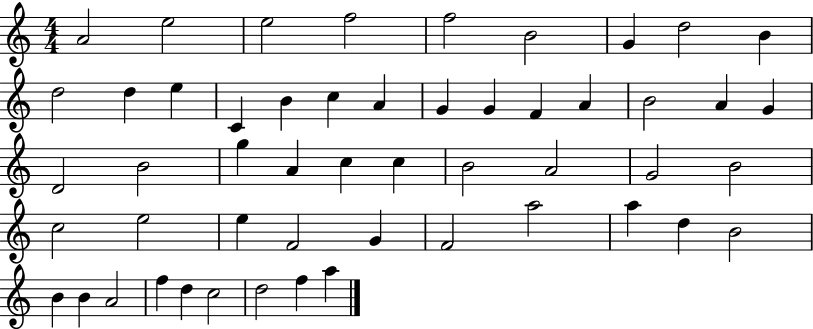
X:1
T:
M:4/4
L:1/8
K:C
A4 e4 | e4 f4 | f4 B4 | G2 d4 B2 |
d4 d2 e2 | C2 B2 c2 A2 | G2 G2 F2 A2 | B4 A2 G2 |
D4 B4 | g2 A2 c2 c2 | B4 A4 | G4 B4 |
c4 e4 | e2 F4 G2 | F4 a4 | a2 d2 B4 |
B2 B2 A4 | f2 d2 c4 | d4 f2 a2 |]